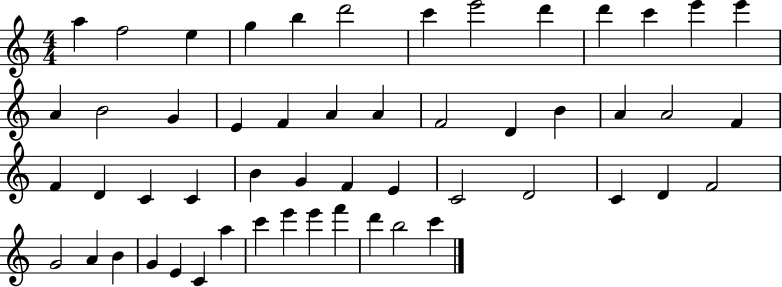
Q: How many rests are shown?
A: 0